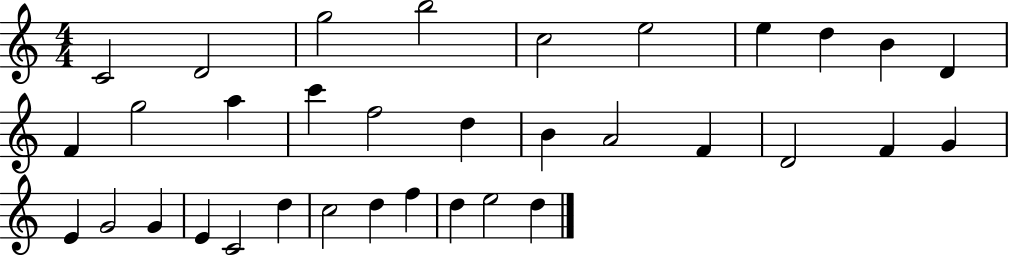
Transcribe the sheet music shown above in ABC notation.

X:1
T:
M:4/4
L:1/8
K:C
C4 D4 | g4 b4 | c4 e4 | e2 d2 B2 D2 |
F2 g4 a2 | c'2 f4 d2 | B2 A4 F2 | D4 F2 G2 |
E2 G4 G2 | E2 C4 d2 | c4 d2 f2 | d2 e4 d2 |]